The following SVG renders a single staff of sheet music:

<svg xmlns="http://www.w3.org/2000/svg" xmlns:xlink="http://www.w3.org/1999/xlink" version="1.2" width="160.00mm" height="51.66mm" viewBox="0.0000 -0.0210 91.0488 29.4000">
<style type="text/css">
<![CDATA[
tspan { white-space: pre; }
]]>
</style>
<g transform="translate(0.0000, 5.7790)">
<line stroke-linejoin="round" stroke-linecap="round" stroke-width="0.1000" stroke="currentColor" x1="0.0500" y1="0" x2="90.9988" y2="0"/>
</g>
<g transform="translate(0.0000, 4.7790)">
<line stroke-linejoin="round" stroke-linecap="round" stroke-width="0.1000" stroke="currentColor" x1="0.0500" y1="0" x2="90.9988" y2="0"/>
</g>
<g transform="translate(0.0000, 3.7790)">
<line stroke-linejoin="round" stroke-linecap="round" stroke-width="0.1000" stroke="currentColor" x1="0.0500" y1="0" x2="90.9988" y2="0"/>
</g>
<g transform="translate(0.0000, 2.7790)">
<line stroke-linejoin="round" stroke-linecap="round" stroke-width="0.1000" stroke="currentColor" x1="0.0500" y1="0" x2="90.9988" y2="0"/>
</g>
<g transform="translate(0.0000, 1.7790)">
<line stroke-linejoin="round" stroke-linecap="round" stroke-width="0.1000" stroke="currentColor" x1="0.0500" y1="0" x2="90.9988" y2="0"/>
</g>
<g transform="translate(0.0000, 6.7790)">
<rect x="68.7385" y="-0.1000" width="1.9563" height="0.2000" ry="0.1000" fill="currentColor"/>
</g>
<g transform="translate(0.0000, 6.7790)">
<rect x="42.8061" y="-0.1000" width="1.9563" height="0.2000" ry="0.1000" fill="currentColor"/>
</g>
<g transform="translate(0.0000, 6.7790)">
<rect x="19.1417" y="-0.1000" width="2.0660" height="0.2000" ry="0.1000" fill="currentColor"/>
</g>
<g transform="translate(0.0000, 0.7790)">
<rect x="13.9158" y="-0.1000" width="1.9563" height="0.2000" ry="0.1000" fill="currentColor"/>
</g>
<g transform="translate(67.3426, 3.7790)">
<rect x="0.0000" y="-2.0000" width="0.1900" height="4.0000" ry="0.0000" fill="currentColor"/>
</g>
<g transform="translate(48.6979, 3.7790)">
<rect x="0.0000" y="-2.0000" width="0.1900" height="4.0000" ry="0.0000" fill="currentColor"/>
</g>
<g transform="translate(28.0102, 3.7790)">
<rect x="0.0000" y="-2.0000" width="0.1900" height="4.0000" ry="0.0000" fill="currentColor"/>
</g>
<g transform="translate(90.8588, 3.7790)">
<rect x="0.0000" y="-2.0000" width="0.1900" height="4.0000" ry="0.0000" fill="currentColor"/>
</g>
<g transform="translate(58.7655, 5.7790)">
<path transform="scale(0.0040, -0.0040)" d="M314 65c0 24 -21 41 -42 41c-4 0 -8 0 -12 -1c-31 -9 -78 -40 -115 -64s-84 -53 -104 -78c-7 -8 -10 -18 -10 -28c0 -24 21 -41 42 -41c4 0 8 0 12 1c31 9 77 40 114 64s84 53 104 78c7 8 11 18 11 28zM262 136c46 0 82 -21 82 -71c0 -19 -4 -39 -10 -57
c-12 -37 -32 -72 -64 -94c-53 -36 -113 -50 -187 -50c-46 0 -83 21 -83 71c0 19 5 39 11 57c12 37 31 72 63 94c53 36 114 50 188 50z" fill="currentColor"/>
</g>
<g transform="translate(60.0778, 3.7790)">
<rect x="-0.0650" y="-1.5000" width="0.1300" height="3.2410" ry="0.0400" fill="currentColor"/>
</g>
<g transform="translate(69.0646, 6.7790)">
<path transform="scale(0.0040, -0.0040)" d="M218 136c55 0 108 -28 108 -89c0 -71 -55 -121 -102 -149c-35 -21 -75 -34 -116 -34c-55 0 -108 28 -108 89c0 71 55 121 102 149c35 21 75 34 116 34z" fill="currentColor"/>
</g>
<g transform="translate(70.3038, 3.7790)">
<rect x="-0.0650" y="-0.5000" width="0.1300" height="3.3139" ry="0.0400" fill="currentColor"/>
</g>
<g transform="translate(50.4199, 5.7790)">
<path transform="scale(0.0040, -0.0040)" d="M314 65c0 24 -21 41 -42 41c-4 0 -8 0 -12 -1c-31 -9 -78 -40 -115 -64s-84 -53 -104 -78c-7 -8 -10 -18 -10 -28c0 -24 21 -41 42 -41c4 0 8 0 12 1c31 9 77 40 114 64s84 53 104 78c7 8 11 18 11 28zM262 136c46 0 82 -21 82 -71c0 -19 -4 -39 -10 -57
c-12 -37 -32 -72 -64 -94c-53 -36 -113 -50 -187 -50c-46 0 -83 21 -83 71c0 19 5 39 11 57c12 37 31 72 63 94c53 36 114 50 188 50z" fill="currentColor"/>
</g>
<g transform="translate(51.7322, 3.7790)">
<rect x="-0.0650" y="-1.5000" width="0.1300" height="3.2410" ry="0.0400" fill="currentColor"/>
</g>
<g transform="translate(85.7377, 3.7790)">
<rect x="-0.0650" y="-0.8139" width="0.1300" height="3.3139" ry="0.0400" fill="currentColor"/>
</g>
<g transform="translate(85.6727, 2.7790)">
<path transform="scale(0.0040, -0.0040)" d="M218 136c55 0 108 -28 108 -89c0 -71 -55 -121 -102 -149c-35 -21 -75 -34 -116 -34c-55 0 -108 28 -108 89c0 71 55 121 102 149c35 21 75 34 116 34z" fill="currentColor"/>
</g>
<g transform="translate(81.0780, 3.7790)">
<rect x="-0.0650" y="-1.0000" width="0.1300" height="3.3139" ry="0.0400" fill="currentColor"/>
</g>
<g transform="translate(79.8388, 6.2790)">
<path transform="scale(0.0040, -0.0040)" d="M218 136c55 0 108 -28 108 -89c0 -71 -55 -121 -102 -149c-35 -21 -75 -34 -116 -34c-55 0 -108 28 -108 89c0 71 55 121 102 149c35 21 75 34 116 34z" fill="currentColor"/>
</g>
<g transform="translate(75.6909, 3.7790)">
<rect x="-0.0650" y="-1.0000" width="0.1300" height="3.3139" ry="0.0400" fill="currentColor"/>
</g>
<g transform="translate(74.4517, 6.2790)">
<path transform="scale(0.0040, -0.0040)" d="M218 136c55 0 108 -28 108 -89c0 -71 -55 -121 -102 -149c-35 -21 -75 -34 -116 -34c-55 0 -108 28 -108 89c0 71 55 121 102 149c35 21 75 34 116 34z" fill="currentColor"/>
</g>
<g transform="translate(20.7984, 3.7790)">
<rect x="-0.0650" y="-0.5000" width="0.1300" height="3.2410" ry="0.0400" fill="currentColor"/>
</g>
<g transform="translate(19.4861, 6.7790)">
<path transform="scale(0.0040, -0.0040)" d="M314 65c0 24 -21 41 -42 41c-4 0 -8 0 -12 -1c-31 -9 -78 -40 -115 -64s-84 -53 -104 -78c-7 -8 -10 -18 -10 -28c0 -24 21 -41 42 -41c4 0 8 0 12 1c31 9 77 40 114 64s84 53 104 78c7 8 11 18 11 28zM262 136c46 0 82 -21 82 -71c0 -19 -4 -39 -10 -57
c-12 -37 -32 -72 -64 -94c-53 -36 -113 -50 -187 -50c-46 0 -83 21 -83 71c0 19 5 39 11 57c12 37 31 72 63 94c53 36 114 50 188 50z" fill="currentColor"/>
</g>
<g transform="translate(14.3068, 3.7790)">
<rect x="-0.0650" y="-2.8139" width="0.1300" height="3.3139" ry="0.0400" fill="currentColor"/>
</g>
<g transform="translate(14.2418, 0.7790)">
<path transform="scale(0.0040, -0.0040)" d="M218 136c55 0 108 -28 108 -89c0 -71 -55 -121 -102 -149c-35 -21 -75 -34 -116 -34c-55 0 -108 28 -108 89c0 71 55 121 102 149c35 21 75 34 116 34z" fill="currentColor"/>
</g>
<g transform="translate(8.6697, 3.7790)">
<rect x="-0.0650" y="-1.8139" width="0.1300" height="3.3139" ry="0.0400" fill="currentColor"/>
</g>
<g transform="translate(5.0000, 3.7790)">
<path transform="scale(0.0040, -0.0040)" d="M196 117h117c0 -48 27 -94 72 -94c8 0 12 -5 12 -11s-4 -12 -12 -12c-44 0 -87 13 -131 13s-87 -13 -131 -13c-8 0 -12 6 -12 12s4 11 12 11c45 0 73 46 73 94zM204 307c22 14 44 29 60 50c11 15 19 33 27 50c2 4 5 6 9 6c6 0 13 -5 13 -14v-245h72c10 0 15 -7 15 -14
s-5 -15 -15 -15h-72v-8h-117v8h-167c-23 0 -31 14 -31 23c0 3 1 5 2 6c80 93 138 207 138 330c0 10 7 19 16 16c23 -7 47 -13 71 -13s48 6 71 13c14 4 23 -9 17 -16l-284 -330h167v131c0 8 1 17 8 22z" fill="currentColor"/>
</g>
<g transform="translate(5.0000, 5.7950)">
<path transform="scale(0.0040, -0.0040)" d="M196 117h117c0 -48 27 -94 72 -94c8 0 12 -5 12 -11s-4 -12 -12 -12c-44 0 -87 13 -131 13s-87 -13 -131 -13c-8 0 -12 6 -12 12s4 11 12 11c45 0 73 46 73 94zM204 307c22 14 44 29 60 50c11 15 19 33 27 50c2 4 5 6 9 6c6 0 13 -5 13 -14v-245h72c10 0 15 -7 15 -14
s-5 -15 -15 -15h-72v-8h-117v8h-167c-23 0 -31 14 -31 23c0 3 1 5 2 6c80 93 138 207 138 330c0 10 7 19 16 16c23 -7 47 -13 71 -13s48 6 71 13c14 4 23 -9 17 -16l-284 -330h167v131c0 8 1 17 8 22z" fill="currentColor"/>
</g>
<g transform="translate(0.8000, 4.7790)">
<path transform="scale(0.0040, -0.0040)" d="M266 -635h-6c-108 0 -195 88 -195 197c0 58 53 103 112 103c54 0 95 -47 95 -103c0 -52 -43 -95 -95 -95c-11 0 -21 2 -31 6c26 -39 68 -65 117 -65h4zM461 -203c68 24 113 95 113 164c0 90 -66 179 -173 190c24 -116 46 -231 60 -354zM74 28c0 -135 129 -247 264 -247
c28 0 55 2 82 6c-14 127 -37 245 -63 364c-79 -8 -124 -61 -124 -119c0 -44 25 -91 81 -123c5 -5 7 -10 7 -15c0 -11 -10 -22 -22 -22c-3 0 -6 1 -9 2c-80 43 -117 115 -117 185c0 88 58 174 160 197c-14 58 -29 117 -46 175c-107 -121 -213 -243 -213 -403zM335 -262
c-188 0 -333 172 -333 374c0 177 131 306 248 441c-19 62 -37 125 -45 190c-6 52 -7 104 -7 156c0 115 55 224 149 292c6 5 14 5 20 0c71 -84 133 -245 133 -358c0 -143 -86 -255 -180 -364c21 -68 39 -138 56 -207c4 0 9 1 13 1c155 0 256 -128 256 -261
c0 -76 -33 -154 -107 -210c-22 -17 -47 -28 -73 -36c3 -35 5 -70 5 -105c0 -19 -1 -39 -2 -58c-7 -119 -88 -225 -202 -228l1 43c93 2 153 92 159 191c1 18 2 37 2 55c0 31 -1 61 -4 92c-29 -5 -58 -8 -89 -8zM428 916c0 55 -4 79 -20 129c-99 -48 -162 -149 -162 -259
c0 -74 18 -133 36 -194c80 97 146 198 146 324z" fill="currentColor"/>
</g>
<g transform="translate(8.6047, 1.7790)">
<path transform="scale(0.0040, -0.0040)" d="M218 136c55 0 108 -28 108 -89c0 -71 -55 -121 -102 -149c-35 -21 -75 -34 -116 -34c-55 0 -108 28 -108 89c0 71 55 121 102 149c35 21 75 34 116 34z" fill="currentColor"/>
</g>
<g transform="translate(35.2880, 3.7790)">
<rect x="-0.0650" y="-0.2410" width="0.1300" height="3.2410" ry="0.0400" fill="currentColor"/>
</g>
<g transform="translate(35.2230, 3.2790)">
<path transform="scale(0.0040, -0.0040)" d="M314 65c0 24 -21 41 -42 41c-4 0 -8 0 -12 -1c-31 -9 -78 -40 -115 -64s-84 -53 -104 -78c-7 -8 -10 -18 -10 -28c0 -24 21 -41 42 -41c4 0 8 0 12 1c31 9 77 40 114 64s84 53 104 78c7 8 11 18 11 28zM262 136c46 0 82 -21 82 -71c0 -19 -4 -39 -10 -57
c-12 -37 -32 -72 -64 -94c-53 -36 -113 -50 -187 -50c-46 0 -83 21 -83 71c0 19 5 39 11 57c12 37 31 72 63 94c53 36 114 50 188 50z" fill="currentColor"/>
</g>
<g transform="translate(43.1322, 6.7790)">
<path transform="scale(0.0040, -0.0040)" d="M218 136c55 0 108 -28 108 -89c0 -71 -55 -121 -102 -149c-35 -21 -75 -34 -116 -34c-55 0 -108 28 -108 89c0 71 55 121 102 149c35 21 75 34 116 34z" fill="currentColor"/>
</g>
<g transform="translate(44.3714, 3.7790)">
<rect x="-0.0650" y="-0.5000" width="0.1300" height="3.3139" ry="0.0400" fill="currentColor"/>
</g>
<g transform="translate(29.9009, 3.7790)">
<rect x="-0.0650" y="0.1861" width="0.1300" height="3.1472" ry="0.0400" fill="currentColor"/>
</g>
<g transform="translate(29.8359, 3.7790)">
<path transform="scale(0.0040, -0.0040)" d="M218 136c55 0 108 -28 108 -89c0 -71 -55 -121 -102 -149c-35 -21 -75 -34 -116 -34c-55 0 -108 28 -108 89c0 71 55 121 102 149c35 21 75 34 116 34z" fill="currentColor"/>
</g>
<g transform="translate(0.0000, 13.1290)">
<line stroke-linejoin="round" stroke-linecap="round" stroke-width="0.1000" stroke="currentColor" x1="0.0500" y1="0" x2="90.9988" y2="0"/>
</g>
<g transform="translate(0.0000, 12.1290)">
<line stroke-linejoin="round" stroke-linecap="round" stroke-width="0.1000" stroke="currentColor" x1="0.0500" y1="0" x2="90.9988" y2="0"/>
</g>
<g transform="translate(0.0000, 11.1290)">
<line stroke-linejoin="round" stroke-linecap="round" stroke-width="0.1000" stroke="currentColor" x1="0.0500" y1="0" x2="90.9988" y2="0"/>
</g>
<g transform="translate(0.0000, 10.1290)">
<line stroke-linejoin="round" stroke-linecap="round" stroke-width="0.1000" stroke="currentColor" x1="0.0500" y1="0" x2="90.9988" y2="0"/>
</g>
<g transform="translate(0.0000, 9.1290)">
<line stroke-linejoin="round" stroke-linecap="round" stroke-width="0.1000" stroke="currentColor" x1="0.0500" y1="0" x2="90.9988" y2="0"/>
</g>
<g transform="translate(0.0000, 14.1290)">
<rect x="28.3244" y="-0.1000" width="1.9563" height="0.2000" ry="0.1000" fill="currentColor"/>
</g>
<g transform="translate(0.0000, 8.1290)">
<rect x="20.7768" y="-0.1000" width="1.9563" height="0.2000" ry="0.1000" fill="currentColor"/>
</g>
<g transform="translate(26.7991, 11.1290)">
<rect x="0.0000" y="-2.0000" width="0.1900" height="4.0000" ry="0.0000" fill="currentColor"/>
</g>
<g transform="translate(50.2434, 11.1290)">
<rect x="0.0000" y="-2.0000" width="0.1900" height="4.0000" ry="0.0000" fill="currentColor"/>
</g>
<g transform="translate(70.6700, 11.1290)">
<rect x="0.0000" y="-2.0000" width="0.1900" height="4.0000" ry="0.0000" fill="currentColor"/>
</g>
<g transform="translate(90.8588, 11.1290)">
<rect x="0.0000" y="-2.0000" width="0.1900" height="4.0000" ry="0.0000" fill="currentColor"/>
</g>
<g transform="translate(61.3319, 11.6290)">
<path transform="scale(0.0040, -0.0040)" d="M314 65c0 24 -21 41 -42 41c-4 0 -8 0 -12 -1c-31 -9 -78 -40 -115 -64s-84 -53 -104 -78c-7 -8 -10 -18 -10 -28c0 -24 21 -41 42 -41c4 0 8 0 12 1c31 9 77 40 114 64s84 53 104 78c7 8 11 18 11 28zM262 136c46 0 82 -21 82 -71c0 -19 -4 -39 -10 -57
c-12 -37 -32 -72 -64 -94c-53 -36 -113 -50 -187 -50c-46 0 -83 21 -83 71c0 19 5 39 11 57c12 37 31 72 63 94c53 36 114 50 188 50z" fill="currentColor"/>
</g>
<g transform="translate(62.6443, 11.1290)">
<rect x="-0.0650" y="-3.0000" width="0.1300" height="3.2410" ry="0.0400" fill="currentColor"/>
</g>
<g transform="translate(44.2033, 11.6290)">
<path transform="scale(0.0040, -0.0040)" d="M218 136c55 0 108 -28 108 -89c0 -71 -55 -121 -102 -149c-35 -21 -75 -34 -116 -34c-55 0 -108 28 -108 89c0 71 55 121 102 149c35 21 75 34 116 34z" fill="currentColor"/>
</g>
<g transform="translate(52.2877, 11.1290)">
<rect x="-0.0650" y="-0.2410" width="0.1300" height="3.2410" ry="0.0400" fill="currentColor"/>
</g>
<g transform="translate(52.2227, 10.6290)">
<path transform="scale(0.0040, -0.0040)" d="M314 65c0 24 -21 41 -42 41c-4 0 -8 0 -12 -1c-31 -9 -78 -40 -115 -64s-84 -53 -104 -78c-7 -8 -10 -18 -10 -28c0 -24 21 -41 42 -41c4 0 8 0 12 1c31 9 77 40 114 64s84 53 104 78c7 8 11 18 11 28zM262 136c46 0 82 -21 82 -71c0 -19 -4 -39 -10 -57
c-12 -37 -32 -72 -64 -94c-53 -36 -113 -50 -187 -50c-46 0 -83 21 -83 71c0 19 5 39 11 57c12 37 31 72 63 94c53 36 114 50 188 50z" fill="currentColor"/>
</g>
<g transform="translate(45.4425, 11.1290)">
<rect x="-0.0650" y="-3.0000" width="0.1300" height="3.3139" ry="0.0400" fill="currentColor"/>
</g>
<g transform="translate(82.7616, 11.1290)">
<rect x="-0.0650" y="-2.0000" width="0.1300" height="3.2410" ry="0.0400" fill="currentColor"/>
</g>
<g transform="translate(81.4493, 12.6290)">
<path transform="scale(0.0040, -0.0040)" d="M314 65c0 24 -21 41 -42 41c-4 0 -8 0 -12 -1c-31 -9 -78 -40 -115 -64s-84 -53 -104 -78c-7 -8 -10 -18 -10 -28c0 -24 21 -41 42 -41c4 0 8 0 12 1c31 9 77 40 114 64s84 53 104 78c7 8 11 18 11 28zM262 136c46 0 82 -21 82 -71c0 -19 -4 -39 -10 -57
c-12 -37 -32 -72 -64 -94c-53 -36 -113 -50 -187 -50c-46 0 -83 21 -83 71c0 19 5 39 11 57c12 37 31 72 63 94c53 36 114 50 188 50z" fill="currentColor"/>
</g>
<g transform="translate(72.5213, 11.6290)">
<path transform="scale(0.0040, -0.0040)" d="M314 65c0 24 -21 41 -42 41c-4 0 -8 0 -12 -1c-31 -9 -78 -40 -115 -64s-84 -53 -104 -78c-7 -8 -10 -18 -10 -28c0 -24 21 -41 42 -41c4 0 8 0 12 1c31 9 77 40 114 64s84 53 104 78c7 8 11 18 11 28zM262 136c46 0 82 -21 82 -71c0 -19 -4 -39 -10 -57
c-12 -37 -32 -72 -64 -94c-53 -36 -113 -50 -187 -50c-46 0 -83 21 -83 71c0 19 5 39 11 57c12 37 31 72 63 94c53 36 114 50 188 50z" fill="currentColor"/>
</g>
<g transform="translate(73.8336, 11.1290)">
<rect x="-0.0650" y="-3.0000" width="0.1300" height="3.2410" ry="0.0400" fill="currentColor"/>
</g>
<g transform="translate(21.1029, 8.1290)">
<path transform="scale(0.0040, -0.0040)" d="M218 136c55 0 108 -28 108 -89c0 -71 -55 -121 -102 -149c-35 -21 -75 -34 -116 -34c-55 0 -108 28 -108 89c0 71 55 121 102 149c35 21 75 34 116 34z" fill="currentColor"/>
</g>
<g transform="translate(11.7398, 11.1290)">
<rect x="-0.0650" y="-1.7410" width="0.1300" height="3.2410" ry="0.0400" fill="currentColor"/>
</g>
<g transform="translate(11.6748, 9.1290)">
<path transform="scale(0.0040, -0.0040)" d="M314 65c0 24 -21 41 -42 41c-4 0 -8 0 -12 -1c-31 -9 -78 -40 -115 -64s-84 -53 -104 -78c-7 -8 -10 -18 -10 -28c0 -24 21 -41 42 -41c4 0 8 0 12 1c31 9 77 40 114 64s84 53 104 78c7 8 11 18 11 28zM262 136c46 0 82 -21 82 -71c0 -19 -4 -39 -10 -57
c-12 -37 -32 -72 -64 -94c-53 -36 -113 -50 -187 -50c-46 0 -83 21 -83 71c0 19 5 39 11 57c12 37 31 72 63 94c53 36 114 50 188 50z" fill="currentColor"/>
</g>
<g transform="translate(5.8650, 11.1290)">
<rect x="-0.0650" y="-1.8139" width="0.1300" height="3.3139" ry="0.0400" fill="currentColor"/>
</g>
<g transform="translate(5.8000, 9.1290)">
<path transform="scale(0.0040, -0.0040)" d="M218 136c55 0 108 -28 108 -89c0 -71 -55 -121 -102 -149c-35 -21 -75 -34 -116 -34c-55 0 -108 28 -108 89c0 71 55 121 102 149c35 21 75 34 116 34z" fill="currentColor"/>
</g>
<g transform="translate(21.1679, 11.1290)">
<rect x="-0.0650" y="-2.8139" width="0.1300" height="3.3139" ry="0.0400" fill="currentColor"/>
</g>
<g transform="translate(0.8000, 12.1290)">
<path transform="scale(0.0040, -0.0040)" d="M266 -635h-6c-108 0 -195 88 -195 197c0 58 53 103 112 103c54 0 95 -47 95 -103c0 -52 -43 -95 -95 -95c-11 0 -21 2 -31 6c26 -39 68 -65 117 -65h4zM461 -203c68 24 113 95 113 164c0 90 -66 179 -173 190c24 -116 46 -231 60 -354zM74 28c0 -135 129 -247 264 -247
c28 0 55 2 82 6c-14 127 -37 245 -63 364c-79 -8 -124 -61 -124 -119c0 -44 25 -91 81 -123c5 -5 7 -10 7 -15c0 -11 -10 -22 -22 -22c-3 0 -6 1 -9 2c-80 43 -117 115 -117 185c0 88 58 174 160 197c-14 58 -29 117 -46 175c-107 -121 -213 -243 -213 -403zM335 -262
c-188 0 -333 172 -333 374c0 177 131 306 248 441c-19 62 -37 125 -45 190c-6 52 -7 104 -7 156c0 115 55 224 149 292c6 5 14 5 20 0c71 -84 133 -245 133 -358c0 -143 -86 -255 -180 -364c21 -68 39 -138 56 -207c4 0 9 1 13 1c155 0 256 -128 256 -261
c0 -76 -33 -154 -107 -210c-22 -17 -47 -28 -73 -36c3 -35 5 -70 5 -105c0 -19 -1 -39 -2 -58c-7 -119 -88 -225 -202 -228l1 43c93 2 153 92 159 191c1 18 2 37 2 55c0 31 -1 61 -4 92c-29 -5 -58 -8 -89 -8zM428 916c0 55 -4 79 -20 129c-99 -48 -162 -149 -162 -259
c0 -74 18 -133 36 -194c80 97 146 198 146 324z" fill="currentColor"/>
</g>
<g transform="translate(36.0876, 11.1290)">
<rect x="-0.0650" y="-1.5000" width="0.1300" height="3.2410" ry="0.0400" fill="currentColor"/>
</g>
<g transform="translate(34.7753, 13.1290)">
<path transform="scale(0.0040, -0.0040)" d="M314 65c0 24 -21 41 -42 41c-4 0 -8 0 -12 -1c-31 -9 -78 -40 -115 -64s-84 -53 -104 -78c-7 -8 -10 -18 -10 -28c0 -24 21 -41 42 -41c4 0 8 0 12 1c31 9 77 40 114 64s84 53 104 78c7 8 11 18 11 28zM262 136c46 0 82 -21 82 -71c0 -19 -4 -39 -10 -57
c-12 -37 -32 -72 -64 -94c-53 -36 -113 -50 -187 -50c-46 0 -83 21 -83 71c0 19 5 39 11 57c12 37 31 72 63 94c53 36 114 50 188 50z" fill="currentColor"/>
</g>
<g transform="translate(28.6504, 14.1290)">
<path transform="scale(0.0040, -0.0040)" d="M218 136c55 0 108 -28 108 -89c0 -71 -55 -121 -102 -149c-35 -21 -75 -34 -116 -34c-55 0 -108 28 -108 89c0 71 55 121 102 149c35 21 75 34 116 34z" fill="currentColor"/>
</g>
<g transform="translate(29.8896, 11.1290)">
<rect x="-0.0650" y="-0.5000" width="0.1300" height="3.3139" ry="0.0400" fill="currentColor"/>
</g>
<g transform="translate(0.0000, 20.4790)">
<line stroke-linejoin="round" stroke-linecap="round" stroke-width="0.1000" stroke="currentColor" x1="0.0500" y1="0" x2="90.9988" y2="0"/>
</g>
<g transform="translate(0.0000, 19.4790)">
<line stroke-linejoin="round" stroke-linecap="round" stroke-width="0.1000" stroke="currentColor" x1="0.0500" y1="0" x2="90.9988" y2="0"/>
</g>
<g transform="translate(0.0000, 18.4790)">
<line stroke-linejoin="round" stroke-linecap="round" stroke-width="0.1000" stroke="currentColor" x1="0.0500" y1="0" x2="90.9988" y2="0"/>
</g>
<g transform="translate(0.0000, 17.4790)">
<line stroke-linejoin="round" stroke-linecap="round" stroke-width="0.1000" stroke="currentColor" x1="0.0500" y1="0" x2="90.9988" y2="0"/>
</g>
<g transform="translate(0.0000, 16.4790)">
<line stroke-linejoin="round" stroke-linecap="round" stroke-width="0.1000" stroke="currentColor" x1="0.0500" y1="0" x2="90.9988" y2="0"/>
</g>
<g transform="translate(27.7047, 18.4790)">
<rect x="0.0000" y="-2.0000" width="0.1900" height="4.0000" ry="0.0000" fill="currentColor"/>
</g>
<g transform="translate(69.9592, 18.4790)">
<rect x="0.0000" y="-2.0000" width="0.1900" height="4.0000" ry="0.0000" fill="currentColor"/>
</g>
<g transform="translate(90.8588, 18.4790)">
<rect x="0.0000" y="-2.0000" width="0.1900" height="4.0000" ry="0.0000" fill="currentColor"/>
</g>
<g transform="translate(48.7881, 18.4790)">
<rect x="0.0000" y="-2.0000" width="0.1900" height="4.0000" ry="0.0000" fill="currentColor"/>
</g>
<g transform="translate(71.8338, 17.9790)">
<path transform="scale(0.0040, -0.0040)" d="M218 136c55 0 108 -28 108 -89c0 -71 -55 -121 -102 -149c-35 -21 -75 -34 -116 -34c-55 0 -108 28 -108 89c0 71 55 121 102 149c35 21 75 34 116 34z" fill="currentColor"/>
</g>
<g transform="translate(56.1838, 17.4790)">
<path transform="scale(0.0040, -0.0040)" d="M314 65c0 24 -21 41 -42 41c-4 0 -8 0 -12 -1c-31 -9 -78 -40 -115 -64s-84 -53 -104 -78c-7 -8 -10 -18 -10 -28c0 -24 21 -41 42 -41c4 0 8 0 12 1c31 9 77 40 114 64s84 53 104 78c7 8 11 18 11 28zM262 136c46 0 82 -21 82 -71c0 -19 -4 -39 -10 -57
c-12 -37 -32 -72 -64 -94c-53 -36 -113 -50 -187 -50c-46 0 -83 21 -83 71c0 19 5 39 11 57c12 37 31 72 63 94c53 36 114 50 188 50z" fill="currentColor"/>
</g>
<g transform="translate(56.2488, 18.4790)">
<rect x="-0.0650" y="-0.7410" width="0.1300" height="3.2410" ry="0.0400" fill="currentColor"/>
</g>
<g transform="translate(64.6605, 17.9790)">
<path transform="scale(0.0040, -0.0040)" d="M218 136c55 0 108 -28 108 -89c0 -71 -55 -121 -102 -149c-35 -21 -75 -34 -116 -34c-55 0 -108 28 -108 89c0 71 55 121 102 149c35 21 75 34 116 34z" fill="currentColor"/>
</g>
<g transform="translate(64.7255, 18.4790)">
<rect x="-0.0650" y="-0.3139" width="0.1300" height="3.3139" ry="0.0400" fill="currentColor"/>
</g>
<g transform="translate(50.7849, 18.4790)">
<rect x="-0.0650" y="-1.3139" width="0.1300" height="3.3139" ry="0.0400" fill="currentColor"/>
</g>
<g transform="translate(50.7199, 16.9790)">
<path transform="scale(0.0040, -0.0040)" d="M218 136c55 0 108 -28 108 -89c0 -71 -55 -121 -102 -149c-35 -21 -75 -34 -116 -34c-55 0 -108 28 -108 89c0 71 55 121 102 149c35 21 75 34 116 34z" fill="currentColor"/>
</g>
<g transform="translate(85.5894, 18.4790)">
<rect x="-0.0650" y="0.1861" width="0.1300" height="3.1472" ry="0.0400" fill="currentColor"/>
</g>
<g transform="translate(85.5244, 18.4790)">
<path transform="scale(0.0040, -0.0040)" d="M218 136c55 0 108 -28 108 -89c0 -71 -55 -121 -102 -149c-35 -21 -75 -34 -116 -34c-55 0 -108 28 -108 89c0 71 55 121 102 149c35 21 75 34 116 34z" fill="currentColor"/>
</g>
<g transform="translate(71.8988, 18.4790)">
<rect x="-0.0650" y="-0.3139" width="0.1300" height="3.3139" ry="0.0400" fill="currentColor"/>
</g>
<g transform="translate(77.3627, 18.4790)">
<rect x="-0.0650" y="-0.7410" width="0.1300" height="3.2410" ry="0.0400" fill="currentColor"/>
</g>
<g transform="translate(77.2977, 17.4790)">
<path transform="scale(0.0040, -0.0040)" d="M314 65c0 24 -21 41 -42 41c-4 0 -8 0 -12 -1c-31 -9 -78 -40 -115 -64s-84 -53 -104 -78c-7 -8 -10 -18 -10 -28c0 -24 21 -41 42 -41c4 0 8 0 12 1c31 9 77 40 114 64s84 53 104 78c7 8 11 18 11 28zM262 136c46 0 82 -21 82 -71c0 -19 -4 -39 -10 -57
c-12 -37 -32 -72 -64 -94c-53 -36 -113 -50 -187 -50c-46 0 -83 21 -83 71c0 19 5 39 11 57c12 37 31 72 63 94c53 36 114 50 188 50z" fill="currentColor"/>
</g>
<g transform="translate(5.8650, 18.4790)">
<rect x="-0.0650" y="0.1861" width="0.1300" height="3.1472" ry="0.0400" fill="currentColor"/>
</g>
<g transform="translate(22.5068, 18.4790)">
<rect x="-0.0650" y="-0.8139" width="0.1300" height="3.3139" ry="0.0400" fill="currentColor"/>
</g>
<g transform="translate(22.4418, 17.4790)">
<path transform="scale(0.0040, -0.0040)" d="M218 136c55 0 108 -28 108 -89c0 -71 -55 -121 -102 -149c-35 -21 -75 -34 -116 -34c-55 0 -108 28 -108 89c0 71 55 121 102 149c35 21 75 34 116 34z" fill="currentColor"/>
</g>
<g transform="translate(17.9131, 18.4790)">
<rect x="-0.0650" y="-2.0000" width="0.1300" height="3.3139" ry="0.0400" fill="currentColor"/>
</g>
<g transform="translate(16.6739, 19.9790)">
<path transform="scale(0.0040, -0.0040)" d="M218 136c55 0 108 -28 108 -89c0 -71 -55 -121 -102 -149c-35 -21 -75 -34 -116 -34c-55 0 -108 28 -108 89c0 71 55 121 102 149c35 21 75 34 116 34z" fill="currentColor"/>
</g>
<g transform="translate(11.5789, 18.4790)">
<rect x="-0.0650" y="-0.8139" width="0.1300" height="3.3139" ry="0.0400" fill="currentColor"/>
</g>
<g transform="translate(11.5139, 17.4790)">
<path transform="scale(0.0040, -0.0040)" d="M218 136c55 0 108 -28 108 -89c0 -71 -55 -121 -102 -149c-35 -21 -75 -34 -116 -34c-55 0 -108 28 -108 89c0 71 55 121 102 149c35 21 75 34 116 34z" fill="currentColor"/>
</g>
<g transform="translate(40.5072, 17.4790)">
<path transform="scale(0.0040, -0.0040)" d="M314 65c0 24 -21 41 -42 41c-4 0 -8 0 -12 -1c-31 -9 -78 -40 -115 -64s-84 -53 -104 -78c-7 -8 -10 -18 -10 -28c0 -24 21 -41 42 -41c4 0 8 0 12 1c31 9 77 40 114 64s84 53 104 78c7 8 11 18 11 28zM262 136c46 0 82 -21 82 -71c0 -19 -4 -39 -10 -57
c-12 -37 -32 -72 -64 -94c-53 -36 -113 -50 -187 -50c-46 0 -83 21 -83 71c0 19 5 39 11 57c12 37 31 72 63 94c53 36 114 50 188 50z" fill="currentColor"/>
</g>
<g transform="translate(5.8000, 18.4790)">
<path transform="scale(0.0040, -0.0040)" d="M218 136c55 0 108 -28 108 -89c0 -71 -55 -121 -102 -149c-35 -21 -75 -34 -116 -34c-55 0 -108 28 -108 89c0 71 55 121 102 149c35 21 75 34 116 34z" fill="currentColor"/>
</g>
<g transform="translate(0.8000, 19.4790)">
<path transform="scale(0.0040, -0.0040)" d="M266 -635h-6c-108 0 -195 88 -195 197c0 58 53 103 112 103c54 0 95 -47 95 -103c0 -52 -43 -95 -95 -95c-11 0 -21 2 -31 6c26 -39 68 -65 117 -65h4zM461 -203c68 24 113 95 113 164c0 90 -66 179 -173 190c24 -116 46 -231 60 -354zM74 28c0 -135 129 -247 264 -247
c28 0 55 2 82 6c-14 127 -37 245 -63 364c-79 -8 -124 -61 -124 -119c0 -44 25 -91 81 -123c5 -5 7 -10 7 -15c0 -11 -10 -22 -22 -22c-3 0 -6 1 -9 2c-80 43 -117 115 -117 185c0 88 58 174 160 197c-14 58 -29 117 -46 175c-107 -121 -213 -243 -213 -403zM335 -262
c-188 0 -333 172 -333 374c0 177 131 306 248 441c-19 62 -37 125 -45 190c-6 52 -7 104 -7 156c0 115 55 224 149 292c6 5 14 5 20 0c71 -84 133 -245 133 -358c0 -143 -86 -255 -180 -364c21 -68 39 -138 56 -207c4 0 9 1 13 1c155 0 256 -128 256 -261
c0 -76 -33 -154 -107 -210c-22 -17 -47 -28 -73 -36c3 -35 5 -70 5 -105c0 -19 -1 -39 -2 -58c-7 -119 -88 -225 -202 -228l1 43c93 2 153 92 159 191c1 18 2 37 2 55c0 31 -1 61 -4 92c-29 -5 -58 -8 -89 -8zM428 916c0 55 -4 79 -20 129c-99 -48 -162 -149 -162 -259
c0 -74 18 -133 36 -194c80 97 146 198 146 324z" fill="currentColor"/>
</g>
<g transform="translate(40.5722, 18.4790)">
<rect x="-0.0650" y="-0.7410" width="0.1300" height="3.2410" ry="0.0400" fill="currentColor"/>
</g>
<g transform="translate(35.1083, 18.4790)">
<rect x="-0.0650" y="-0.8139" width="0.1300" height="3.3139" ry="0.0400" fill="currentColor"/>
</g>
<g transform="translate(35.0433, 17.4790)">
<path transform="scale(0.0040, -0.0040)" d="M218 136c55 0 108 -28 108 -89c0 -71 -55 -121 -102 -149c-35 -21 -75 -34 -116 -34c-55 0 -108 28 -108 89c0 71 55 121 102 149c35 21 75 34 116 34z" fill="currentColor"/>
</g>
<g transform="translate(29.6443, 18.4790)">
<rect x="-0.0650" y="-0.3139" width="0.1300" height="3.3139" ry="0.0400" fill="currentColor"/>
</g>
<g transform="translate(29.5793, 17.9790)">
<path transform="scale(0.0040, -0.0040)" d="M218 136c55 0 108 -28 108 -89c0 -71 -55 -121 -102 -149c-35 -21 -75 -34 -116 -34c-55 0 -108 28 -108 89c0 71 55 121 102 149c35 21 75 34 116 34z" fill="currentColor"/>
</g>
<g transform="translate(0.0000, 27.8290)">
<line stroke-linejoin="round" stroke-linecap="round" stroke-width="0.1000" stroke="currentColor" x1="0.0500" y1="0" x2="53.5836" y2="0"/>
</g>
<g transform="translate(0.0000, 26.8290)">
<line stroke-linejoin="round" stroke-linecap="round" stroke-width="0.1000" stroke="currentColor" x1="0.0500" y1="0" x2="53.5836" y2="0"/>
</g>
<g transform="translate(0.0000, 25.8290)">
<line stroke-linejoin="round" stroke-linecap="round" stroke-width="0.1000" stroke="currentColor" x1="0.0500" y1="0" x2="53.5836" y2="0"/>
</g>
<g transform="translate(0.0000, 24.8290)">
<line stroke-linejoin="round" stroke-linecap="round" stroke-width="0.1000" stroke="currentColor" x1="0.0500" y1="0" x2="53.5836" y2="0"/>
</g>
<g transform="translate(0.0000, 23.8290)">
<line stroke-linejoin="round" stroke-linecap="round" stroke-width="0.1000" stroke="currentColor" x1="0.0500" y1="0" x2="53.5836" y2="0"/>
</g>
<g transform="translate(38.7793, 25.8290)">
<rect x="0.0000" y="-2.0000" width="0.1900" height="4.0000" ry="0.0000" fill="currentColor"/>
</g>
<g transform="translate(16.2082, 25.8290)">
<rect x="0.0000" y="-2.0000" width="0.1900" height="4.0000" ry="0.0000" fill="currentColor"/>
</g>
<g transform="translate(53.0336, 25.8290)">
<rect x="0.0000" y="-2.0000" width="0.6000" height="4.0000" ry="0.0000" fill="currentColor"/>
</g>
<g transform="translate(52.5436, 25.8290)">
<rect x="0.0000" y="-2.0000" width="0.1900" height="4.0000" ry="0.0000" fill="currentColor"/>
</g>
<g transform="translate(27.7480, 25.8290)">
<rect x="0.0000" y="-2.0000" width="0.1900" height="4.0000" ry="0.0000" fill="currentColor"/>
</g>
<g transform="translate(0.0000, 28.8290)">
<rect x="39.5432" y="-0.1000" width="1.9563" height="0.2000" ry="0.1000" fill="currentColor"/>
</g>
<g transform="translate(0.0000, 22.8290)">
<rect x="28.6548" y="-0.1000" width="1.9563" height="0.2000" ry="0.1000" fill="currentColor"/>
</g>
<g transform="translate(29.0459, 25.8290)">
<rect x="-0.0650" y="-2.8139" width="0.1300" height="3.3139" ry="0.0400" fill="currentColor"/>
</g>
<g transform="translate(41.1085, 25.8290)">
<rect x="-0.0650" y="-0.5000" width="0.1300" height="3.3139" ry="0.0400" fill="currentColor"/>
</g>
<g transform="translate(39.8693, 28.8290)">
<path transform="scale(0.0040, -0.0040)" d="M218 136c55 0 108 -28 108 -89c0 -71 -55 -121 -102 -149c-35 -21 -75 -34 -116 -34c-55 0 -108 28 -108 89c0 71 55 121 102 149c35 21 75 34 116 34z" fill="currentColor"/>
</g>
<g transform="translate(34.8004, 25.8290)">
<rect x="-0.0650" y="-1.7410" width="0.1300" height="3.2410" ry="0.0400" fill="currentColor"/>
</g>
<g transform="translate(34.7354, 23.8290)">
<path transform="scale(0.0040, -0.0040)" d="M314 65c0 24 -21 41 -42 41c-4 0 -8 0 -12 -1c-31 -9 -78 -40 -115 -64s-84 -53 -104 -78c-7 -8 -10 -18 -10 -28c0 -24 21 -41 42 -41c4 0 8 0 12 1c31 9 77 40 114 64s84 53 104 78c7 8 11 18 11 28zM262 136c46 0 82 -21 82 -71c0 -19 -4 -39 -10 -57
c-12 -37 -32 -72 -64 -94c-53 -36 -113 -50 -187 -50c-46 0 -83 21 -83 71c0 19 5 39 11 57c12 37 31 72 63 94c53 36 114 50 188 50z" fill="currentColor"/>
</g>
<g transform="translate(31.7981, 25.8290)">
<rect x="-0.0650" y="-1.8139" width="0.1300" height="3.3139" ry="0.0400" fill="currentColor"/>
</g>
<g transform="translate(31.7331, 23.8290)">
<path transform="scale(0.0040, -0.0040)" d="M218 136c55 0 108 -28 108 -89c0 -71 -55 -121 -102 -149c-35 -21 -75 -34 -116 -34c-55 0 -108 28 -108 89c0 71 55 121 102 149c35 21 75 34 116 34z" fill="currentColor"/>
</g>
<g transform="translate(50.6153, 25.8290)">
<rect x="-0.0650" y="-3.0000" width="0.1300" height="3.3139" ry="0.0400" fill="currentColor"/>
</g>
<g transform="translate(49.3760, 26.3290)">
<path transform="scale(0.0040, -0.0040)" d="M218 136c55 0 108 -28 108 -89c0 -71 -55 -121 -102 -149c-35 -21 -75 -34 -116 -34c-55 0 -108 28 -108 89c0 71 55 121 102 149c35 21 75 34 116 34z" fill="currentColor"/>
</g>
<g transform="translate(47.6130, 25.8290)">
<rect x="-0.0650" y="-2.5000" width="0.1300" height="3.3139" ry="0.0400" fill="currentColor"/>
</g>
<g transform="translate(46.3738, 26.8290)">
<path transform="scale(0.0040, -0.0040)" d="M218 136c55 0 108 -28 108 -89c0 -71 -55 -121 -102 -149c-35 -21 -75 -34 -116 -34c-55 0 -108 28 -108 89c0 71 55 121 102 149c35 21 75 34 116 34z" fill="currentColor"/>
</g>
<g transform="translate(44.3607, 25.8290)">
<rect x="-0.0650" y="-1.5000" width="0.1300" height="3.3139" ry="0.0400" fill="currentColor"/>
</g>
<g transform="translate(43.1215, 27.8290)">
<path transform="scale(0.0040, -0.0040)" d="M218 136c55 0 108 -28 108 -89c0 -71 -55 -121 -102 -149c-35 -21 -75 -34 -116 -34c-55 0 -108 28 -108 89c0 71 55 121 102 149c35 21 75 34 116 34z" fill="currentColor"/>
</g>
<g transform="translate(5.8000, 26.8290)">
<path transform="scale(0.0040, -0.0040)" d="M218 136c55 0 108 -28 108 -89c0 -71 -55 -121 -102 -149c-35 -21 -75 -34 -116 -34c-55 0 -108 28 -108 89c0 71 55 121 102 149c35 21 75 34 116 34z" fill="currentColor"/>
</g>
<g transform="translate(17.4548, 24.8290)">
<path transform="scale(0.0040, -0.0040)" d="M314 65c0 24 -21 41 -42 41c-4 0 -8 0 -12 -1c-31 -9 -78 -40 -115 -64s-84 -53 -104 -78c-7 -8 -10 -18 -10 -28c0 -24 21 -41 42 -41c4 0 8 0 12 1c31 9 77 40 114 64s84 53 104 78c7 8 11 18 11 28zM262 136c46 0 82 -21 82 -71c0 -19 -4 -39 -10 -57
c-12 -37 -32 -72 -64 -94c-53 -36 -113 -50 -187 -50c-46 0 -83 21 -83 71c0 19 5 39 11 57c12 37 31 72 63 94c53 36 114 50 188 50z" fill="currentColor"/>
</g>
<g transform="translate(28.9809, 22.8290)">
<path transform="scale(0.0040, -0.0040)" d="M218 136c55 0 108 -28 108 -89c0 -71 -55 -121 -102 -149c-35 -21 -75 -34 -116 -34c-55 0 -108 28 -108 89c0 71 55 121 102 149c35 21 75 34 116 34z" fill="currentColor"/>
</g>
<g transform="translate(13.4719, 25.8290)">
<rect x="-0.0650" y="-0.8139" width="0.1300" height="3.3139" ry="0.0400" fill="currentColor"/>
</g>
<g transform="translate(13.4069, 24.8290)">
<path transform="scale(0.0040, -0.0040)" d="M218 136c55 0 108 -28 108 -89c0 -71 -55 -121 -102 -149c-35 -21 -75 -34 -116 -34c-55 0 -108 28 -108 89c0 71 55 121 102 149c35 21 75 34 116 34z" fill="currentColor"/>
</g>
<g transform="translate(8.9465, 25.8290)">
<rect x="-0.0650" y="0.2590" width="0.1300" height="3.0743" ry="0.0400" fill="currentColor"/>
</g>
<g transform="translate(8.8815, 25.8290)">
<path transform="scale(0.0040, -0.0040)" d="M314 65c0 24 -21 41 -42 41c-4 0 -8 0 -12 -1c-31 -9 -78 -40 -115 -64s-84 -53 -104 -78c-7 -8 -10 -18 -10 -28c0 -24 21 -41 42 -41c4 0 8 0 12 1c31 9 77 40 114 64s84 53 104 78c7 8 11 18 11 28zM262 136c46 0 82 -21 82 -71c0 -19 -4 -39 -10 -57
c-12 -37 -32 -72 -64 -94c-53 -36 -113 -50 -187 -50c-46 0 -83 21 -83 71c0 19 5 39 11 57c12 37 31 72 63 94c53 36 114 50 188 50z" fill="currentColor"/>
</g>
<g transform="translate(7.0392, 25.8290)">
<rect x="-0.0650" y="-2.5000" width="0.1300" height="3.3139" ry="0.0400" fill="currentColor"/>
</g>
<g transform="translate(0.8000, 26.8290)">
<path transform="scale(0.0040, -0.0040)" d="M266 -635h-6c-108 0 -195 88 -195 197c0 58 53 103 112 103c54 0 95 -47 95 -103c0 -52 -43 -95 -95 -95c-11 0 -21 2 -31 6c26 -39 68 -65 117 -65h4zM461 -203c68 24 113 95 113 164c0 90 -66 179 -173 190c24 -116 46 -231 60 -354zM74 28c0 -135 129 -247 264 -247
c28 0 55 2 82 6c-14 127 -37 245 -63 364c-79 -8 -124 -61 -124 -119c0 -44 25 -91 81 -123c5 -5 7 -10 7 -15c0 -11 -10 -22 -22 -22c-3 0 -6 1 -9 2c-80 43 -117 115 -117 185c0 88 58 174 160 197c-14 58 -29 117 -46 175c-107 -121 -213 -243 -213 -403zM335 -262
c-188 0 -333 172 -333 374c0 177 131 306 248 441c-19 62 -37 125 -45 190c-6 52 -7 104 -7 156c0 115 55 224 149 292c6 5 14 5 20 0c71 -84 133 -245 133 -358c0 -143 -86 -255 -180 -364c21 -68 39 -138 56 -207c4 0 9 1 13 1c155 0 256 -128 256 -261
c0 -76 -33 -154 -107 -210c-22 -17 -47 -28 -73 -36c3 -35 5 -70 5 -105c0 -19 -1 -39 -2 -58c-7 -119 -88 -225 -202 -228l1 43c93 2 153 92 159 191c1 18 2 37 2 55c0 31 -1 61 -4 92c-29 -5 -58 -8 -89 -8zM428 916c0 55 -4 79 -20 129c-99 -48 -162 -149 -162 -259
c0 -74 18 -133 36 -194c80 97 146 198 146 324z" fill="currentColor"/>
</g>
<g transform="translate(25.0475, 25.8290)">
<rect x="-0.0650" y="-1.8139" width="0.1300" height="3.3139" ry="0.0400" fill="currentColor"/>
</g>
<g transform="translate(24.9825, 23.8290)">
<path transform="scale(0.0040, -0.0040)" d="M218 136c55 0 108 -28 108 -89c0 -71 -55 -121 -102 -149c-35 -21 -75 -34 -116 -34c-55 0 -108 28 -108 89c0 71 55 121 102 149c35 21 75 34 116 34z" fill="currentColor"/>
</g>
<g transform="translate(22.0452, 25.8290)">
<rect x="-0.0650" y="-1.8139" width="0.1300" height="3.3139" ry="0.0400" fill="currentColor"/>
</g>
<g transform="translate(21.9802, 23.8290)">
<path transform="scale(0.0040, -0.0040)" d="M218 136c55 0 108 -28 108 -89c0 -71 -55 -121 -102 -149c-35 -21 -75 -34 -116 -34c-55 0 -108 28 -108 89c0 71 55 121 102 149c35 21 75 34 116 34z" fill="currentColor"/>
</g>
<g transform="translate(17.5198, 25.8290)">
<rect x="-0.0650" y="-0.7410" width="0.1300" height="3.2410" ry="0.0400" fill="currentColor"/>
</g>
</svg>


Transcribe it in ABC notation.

X:1
T:
M:4/4
L:1/8
K:C
f2 a2 C4 | B2 c4 C2 | E4 E4 | C2 D2 D2 d2 |
f2 f4 a2 | C2 E4 A2 | c4 A4 | A4 F4 |
B2 d2 F2 d2 | c2 d2 d4 | e2 d4 c2 | c2 d4 B2 |
G2 B4 d2 | d4 f2 f2 | a2 f2 f4 | C2 E2 G2 A2 |]